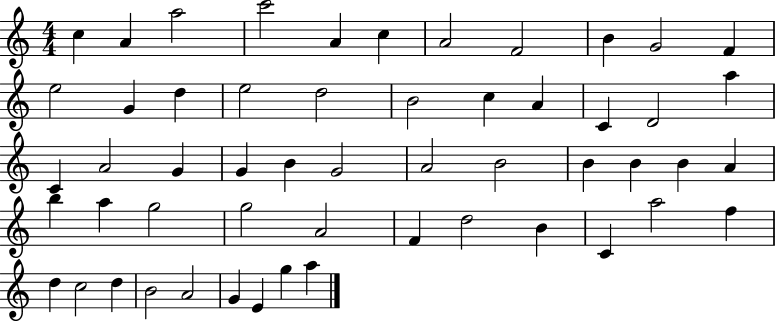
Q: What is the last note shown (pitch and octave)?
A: A5